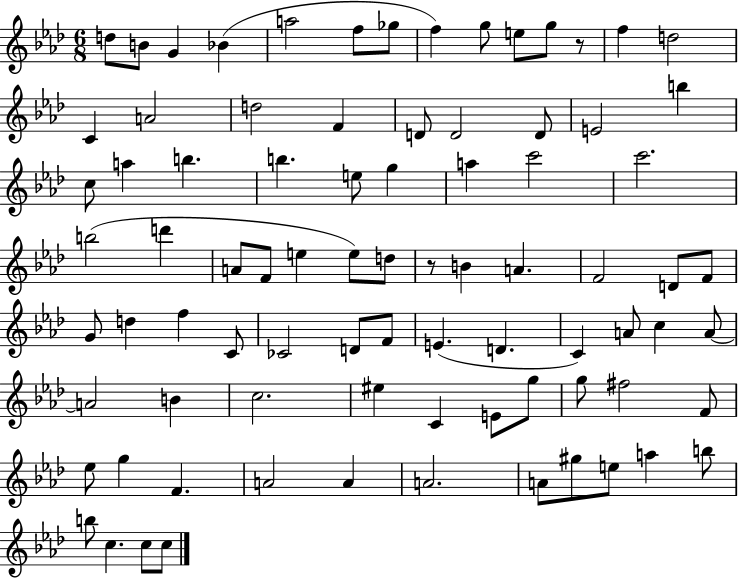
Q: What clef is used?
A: treble